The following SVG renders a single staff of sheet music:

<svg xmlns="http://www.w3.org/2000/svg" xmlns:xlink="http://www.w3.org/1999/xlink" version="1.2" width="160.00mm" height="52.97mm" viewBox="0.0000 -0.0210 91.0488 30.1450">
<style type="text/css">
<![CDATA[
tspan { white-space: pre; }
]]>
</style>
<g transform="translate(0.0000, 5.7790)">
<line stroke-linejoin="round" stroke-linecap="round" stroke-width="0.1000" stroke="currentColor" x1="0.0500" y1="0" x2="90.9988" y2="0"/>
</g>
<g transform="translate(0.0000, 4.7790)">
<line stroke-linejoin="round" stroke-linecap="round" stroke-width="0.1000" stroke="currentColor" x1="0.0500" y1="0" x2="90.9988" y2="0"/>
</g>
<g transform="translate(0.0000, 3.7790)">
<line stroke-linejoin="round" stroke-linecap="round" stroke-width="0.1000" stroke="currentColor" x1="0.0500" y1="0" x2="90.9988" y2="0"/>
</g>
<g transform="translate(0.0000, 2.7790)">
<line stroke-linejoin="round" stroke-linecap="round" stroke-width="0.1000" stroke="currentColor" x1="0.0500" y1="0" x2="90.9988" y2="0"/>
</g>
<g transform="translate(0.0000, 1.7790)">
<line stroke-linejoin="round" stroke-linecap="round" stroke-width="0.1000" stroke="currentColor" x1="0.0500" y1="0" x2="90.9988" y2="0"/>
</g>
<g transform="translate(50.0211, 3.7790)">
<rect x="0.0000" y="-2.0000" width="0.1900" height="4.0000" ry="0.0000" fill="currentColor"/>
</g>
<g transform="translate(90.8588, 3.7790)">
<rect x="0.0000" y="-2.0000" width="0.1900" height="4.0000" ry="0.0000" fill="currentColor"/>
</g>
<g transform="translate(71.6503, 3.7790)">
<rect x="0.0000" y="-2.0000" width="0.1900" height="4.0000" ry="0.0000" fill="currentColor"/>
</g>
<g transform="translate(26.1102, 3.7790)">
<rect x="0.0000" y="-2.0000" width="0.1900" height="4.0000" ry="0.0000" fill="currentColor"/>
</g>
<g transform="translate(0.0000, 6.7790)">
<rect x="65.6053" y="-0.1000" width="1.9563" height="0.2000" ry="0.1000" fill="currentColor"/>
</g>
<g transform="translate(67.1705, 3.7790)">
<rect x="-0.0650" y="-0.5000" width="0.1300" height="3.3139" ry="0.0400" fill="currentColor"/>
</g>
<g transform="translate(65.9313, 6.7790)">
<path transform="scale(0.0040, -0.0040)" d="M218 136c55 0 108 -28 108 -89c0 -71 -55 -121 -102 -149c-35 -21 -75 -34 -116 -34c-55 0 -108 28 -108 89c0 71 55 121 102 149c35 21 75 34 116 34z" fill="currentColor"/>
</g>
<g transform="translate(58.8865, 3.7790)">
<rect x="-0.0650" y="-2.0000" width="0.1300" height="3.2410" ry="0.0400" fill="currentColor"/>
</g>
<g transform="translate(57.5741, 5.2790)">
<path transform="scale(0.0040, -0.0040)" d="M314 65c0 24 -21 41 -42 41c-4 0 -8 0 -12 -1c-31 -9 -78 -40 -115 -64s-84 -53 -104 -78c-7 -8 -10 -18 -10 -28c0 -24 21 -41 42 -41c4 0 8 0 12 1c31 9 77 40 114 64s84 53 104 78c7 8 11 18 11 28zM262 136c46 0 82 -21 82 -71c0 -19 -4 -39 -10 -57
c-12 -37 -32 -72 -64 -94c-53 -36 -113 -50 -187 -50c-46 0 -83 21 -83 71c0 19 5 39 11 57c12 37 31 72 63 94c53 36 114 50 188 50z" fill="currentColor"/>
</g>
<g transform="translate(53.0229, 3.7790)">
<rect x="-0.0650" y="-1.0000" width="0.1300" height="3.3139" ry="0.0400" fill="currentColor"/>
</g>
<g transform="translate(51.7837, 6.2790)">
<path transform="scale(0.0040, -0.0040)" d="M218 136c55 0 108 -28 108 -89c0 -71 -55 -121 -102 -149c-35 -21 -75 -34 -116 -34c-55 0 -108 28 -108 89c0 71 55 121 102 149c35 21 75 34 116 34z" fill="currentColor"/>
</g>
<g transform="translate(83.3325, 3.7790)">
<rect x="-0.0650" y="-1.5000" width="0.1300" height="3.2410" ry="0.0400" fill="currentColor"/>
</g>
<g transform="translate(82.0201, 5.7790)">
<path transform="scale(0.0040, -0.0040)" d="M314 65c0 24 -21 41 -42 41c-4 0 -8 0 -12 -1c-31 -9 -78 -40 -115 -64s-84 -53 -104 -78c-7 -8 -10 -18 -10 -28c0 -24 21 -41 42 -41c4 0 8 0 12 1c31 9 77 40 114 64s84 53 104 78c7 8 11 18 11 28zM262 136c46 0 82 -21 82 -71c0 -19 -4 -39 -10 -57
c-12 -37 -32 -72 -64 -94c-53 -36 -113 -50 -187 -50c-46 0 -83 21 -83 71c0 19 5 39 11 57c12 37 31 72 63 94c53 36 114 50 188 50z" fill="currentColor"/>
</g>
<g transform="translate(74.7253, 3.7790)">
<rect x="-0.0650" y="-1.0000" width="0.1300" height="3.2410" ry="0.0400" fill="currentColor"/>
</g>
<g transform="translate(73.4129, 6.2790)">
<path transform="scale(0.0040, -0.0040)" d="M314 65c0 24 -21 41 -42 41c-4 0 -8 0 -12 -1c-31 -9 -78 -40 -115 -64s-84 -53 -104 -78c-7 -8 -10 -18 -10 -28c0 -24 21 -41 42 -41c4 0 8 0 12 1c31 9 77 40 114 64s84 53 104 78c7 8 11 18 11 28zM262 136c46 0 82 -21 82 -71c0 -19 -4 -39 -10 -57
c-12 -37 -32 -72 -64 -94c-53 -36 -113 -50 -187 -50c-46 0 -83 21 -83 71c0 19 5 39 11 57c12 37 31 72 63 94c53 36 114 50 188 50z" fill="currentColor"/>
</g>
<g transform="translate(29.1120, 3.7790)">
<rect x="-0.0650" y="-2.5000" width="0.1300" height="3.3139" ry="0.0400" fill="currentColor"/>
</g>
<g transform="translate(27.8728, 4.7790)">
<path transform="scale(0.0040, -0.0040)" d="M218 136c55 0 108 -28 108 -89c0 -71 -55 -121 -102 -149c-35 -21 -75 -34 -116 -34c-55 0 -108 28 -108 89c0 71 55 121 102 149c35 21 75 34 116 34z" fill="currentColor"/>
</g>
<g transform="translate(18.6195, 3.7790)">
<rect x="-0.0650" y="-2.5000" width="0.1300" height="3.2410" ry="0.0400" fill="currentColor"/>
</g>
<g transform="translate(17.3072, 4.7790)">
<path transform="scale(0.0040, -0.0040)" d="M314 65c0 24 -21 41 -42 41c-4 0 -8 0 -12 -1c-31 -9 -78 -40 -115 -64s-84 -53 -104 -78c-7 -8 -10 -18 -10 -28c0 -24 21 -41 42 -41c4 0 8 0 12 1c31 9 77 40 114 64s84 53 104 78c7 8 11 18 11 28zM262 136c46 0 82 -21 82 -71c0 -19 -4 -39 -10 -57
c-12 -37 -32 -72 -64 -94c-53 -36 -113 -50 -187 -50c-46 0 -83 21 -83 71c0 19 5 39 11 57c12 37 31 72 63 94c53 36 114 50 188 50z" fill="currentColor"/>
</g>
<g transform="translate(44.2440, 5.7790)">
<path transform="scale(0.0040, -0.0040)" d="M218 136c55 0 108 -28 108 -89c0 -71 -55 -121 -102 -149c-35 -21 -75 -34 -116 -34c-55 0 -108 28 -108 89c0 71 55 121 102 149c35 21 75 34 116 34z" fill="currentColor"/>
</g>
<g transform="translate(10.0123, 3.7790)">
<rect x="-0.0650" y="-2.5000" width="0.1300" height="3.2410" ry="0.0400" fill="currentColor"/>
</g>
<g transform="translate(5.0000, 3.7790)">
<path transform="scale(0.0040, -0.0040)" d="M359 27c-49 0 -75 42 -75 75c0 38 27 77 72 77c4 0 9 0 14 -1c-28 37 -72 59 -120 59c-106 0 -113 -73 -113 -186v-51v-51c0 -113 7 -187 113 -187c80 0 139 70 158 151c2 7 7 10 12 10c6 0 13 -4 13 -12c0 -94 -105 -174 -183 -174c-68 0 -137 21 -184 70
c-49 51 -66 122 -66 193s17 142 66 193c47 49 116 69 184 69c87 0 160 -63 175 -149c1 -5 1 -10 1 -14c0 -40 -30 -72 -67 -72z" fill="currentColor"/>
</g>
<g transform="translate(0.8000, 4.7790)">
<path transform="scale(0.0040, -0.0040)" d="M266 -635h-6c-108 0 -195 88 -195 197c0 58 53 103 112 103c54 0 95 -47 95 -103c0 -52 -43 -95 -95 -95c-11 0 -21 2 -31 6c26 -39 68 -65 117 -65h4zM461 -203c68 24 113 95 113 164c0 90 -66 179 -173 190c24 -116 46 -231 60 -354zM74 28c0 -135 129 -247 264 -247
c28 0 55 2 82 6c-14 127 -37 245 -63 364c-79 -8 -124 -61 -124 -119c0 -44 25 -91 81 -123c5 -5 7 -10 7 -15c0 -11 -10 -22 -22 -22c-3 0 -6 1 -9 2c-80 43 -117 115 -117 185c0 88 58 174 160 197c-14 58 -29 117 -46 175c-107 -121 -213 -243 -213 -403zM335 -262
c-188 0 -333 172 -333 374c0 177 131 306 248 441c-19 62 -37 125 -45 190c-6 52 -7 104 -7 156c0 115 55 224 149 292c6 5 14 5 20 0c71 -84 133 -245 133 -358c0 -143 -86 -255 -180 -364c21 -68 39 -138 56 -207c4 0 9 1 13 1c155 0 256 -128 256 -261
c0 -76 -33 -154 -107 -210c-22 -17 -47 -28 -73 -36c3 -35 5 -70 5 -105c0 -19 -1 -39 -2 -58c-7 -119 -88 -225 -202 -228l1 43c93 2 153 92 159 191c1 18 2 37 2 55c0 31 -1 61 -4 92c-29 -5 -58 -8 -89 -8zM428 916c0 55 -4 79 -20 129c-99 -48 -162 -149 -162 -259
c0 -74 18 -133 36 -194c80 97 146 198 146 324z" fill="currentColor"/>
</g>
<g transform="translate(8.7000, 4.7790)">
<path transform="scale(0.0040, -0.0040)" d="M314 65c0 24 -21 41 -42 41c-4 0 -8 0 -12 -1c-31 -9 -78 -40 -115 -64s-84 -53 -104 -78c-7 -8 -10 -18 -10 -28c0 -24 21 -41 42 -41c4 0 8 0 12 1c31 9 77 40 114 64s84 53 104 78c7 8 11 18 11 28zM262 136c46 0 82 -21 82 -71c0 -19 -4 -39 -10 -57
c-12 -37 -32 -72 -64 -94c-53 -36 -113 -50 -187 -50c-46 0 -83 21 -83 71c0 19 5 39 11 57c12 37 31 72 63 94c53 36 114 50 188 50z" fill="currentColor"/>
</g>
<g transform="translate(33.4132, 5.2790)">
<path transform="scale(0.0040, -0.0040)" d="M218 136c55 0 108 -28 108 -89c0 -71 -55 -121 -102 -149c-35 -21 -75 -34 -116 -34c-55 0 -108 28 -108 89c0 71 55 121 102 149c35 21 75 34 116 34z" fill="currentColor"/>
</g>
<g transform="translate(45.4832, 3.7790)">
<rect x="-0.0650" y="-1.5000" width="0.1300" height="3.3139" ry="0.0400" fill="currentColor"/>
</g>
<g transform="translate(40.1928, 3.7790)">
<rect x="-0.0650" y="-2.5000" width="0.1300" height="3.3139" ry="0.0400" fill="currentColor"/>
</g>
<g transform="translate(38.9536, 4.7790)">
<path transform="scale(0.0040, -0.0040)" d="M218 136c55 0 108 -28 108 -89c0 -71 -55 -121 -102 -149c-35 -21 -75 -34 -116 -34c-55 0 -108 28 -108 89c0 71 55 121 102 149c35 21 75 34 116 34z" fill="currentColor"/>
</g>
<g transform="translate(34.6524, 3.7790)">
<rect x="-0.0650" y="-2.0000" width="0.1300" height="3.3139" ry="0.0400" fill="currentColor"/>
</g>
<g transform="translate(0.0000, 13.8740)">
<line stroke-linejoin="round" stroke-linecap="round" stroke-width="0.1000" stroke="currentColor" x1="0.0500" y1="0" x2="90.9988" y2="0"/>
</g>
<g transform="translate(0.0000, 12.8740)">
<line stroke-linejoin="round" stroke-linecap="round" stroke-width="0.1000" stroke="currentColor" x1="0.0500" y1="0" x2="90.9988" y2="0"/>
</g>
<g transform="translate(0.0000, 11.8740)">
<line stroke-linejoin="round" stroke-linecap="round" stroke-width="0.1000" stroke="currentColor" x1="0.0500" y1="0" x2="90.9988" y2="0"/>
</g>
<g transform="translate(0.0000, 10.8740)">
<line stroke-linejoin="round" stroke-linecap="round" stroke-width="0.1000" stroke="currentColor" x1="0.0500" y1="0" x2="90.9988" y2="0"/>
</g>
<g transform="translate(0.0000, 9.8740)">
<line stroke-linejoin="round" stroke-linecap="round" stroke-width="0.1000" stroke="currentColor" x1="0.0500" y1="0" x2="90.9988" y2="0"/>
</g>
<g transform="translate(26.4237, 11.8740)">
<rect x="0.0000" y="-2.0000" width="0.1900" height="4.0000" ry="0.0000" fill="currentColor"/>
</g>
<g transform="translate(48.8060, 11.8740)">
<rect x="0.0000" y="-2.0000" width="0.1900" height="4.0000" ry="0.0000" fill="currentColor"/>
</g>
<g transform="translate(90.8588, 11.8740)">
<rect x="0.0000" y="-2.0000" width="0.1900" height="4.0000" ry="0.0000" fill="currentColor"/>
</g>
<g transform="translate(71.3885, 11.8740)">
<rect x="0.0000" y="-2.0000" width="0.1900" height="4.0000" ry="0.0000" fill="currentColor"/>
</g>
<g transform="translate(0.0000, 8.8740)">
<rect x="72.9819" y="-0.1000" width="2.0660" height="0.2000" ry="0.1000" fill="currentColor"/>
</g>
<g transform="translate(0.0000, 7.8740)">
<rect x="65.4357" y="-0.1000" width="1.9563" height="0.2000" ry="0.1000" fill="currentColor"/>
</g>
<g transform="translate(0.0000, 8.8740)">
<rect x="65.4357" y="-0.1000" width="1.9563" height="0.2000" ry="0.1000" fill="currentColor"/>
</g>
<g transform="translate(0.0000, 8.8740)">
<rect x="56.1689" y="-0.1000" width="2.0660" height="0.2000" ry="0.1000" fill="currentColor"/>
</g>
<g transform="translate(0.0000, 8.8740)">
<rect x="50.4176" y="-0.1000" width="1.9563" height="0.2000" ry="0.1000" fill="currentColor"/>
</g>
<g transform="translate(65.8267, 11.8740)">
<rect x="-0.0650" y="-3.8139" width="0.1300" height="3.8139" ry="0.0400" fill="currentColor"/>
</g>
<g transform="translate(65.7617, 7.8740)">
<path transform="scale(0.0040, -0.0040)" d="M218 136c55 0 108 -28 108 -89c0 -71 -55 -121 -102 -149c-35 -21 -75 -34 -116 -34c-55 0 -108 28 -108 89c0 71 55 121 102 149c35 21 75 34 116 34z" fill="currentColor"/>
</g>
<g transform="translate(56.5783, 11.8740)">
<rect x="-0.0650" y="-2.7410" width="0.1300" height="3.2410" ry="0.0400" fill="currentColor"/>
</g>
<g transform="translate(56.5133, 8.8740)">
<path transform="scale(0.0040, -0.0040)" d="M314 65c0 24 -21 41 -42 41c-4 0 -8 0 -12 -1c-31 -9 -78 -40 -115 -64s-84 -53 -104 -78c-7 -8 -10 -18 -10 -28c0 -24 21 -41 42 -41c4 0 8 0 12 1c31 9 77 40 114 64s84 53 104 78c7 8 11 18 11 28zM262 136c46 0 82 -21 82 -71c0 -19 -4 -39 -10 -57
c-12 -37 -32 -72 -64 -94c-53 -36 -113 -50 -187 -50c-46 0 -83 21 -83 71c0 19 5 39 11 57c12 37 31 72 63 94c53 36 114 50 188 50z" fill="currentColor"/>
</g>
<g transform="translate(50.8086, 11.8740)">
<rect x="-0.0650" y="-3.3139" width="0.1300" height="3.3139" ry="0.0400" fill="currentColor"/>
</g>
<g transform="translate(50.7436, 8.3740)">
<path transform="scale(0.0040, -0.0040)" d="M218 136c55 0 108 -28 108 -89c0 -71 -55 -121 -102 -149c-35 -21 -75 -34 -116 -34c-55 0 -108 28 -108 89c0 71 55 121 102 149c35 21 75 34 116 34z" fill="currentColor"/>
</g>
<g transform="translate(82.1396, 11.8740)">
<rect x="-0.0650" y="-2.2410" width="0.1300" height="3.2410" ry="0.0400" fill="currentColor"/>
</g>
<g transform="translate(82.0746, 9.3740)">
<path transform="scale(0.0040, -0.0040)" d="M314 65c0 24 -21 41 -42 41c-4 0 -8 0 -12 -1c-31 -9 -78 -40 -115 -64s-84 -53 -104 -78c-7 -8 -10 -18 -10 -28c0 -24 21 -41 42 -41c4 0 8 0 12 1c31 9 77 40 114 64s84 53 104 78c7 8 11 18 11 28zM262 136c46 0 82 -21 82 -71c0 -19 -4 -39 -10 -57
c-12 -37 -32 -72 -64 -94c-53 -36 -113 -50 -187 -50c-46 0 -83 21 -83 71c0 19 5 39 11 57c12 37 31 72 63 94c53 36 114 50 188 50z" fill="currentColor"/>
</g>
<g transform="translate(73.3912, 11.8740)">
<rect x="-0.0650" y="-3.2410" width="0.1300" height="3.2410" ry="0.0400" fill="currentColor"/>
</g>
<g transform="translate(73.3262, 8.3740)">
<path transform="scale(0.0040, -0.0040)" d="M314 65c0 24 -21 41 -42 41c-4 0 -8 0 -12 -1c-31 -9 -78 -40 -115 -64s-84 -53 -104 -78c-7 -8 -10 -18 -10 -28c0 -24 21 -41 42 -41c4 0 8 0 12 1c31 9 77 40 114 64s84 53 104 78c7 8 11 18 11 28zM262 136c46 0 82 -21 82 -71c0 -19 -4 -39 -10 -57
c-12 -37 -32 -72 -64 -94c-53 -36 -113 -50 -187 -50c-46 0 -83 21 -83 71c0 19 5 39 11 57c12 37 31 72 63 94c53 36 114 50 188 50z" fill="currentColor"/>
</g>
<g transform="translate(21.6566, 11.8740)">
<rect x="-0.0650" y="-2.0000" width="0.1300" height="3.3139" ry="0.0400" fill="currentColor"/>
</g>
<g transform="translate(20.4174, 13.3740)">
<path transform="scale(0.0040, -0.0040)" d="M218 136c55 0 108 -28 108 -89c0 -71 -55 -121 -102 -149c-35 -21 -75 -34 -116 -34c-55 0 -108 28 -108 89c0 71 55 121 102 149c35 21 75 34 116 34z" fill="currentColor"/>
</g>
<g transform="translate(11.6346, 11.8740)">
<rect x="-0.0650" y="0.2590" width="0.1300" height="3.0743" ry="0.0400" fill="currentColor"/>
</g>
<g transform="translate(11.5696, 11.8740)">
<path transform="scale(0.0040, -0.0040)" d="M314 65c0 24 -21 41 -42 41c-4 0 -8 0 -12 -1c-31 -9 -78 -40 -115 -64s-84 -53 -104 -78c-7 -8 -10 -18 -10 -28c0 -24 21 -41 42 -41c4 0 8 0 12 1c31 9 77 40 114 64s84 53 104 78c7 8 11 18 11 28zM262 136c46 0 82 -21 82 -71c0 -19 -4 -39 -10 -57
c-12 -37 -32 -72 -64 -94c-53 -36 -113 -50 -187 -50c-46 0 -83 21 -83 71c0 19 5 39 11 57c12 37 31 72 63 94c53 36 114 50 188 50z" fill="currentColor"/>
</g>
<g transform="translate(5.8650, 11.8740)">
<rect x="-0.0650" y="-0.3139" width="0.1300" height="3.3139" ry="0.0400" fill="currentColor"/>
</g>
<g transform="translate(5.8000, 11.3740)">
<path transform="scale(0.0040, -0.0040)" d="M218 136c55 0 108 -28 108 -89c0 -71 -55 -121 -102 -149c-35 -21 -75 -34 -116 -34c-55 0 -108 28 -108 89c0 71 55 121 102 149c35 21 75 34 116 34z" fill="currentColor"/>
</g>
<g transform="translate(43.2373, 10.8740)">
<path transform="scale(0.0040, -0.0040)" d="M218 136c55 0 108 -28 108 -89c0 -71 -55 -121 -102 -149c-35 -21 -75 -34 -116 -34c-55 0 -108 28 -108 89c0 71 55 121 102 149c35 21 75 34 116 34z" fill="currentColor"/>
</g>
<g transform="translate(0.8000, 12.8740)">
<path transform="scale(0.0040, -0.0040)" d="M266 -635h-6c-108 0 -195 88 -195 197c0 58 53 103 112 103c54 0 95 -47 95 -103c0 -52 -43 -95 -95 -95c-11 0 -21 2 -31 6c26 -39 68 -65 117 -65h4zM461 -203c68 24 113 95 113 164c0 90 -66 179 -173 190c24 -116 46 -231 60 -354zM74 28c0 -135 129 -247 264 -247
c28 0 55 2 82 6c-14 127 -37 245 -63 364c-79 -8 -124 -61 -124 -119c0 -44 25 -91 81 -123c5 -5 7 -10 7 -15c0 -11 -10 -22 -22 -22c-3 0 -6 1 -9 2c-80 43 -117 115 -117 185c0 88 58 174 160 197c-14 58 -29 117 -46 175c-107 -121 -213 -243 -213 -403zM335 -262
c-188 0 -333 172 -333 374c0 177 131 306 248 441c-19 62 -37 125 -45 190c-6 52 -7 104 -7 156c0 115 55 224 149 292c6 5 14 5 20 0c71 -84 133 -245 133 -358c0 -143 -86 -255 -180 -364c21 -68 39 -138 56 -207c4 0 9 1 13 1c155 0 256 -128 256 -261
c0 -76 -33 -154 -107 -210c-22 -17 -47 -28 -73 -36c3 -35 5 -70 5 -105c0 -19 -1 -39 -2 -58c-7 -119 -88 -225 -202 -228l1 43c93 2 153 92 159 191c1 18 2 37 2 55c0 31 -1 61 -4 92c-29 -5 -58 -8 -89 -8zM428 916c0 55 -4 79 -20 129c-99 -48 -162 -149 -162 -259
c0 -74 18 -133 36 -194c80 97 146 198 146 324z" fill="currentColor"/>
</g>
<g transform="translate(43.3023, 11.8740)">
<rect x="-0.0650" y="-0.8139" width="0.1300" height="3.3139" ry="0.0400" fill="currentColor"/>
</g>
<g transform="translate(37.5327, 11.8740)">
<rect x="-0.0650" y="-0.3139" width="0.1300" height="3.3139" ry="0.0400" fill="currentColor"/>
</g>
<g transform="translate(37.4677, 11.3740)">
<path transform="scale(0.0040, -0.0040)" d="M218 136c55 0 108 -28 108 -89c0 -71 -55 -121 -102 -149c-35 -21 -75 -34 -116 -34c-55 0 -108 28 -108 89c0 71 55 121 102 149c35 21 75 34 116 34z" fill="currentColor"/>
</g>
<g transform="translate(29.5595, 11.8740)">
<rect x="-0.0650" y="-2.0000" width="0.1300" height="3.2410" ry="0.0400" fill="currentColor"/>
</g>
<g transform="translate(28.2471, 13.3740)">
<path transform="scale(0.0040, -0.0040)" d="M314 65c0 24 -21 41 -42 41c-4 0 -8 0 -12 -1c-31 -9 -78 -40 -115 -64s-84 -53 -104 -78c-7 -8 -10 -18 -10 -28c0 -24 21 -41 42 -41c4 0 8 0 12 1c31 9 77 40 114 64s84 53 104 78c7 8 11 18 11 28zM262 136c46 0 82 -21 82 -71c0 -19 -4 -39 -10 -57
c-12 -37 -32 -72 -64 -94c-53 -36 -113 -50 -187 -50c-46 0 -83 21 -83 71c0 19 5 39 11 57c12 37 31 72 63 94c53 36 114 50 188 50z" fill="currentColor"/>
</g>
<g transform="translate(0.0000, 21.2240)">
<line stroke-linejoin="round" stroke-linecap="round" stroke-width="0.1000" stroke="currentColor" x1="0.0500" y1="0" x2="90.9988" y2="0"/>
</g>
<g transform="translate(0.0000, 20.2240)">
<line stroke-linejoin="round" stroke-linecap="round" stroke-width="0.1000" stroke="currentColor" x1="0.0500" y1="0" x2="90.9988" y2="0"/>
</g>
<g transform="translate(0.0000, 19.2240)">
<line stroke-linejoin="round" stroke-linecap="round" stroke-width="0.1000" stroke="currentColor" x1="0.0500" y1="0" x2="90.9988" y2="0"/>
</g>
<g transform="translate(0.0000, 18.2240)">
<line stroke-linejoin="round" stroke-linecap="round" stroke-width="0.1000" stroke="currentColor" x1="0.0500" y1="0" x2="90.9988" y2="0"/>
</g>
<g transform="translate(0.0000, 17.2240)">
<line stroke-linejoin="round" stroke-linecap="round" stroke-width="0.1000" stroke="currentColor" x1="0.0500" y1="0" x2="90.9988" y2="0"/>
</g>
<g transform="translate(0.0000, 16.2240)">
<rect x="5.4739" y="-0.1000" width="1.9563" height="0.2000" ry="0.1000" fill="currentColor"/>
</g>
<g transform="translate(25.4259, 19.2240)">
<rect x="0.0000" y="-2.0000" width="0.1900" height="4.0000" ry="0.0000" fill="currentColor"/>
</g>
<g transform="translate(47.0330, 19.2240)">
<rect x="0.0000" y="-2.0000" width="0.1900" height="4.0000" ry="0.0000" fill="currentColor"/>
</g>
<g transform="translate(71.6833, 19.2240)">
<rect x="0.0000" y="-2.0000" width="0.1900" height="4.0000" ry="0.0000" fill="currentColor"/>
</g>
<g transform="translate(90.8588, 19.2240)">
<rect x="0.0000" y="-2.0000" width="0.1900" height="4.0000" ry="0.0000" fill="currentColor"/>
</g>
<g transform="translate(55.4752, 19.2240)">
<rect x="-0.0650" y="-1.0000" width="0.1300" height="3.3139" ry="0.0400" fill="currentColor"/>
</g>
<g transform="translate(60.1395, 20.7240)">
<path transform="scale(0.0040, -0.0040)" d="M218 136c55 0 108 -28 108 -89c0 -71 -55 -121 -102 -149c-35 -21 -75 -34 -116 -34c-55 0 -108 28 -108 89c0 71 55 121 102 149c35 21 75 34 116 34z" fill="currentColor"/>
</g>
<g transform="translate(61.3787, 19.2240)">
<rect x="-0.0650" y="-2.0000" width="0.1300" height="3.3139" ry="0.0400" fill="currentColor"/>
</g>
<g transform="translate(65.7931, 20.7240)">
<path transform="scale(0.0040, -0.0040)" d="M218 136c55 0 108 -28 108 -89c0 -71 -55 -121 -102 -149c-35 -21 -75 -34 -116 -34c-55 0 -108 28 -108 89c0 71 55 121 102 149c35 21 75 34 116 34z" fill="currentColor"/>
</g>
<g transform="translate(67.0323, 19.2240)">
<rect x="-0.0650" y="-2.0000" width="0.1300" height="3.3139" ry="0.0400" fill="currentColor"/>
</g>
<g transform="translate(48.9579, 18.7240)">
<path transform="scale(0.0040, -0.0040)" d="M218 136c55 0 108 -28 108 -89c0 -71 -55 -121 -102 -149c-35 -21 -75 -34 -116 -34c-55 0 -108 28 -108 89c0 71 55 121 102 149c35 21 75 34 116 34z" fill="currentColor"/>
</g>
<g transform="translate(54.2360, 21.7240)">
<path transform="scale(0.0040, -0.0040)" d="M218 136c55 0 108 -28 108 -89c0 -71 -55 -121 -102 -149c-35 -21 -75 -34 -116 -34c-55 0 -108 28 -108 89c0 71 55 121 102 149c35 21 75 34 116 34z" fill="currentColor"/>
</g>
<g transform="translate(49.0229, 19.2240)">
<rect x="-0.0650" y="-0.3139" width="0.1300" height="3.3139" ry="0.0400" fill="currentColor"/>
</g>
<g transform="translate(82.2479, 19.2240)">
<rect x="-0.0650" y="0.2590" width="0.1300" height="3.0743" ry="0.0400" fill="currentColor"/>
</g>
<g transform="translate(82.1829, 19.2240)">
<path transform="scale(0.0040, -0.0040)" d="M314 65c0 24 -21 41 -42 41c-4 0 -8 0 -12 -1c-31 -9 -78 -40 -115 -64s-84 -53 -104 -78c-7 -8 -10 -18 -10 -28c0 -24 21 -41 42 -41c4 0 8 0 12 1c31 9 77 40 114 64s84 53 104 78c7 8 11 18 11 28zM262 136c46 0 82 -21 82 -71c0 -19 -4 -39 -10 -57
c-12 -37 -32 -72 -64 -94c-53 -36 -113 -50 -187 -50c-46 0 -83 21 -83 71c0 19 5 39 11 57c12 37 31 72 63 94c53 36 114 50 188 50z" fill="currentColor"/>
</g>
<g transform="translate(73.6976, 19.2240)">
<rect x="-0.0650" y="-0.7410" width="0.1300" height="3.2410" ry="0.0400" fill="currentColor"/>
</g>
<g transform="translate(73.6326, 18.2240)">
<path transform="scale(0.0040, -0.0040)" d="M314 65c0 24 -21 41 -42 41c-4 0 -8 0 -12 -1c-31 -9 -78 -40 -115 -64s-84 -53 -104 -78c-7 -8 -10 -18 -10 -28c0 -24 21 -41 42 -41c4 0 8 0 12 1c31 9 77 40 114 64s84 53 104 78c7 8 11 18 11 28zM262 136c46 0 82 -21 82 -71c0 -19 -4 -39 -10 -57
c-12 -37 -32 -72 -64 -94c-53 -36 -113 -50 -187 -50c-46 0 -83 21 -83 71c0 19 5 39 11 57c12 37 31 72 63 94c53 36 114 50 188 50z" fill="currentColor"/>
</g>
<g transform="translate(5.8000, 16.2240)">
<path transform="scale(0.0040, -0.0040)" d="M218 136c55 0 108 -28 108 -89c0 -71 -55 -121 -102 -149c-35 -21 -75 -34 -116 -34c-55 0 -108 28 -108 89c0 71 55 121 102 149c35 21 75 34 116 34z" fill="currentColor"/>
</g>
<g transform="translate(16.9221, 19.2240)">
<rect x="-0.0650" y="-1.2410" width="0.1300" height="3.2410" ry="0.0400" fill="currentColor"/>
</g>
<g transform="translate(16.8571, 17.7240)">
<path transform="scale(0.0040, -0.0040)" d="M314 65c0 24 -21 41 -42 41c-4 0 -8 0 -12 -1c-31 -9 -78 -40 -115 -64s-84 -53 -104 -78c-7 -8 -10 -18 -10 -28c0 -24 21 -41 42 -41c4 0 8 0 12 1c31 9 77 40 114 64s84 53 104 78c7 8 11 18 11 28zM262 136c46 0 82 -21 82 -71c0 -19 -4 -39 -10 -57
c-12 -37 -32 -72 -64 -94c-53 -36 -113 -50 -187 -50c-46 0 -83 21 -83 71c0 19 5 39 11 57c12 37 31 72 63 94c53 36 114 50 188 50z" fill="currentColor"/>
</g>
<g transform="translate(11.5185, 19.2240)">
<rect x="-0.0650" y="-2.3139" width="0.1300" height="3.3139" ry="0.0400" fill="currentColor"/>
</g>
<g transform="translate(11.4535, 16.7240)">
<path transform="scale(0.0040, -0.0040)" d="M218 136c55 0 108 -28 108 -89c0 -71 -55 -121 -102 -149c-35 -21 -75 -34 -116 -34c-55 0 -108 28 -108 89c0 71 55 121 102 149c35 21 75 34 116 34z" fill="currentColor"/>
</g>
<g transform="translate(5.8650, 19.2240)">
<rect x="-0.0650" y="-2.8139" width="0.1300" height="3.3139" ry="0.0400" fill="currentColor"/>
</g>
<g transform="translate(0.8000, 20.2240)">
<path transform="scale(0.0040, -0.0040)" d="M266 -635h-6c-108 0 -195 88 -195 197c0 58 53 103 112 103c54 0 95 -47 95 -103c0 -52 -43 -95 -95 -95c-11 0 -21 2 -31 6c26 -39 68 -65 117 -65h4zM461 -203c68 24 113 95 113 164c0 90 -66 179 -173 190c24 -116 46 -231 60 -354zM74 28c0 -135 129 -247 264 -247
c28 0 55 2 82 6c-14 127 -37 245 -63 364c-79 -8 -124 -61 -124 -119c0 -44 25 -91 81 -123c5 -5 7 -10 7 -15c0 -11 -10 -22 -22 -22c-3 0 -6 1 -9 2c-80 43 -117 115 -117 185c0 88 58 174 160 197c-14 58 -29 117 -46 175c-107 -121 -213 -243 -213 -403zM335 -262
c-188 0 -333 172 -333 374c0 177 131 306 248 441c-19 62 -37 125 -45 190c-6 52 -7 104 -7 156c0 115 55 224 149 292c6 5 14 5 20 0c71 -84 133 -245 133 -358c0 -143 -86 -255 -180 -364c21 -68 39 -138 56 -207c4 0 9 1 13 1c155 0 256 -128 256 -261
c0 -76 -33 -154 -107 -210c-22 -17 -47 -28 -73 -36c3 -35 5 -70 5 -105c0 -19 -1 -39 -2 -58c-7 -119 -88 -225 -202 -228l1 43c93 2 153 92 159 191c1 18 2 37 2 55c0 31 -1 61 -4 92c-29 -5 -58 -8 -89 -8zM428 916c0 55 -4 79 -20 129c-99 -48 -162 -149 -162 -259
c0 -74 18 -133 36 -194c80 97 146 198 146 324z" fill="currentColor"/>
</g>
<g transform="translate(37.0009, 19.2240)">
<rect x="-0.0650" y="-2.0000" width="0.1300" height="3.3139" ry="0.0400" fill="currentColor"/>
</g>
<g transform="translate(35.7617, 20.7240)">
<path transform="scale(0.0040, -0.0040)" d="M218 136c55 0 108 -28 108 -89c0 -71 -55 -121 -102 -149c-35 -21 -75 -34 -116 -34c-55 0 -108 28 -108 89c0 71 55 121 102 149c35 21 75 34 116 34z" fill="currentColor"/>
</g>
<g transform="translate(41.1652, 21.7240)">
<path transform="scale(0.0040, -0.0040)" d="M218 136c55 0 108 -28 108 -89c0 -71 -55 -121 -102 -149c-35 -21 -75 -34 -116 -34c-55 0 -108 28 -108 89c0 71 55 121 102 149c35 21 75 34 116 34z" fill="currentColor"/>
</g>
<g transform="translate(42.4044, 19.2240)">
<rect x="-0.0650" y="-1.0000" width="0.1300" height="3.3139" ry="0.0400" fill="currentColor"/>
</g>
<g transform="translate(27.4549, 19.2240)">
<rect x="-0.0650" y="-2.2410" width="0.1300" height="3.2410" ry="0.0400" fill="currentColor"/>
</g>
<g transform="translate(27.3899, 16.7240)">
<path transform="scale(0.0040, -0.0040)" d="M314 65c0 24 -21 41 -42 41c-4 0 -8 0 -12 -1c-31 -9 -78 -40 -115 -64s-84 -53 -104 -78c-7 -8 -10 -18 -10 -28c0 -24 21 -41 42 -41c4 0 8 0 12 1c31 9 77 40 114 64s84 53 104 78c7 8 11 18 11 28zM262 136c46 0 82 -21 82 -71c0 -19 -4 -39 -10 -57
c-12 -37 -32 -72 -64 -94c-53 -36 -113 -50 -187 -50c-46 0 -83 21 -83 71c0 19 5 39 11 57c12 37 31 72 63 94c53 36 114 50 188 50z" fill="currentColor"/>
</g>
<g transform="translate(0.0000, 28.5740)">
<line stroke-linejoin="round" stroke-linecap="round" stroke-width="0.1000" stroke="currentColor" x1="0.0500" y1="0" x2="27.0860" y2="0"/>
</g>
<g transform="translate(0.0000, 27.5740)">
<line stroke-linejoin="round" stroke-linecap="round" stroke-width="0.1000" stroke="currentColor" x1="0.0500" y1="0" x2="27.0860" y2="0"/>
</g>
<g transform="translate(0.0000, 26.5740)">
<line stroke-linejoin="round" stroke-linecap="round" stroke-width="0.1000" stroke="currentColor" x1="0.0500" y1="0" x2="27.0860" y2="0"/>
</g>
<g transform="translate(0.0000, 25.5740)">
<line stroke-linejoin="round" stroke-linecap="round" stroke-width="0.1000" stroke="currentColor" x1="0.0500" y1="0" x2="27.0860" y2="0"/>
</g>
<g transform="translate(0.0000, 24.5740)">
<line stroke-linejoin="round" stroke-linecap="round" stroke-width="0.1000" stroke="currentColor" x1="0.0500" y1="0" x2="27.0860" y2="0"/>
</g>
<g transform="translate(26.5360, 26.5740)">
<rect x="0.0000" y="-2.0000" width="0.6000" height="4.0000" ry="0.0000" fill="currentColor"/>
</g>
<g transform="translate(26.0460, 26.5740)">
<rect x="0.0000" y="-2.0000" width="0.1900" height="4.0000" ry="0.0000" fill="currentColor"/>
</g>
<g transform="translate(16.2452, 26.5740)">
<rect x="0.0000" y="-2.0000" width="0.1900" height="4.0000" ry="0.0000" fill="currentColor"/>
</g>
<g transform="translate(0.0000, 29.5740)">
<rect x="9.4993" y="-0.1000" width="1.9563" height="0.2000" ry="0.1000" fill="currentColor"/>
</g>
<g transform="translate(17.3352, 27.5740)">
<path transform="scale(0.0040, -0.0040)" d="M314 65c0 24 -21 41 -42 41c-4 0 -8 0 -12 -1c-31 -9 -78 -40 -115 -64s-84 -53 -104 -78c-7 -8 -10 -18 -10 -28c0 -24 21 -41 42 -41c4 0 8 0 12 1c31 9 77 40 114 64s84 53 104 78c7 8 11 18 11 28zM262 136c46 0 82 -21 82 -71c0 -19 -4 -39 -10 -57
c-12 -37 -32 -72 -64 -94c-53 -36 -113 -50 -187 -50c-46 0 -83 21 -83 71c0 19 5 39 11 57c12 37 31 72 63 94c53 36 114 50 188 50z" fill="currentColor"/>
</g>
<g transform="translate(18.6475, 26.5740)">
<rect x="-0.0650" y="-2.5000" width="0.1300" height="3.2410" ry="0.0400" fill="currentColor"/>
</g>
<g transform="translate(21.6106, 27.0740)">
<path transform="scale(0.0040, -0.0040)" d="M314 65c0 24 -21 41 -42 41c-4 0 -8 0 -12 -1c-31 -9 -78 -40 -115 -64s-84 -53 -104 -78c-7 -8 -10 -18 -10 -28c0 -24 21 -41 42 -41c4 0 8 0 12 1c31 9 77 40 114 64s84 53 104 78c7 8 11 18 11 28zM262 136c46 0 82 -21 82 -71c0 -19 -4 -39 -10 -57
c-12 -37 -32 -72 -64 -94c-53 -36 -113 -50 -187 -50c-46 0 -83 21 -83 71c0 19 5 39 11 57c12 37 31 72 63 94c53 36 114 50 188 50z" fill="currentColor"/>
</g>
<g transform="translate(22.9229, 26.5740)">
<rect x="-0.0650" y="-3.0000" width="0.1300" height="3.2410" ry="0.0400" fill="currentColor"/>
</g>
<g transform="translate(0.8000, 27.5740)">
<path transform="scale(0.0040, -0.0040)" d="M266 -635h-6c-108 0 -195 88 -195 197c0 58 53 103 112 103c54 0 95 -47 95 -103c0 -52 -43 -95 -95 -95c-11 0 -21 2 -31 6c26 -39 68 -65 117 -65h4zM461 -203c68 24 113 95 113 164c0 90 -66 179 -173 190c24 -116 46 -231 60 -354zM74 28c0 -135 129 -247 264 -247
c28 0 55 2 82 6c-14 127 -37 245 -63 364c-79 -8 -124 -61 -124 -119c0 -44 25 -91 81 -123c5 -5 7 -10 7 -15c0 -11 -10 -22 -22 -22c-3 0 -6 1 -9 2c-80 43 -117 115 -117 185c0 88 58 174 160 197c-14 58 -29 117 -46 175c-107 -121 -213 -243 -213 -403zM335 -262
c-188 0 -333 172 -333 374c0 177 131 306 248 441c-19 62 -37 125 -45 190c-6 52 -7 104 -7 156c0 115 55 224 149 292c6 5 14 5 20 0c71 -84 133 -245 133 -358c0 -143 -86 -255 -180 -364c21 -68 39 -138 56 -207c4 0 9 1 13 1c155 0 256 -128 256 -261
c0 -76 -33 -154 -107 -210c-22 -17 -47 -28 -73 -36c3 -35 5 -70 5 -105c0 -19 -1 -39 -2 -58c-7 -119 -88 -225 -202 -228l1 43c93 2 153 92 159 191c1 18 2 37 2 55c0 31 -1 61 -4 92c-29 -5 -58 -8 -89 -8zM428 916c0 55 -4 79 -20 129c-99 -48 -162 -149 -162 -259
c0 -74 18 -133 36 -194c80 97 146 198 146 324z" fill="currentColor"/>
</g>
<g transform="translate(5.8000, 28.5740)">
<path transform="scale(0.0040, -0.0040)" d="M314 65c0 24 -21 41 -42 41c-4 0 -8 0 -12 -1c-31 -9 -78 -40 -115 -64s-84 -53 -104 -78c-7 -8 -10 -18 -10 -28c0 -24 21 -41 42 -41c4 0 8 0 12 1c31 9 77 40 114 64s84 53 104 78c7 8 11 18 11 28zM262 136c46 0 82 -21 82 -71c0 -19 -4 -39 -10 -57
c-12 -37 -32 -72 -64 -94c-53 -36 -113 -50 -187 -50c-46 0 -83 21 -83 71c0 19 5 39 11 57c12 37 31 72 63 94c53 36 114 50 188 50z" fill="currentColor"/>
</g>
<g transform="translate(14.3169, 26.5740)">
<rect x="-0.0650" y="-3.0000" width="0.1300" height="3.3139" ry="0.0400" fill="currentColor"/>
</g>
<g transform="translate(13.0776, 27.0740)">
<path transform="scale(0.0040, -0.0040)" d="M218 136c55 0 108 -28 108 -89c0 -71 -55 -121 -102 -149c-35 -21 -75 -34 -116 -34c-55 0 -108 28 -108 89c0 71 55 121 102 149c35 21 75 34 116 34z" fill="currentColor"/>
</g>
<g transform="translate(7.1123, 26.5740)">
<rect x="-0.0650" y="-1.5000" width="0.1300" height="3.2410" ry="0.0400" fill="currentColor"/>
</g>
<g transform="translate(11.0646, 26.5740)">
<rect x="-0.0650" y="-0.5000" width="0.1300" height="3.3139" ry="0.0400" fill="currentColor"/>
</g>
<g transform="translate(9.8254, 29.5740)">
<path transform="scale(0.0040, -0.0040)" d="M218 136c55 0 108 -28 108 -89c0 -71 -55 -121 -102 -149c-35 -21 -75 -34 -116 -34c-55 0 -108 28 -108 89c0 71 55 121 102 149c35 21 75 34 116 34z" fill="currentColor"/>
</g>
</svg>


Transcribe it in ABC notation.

X:1
T:
M:C
L:1/8
K:C
G4 G4 | G2 F2 G2 E2 | D2 F4 C2 | D4 E4 |
c2 B4 F2 | F4 c2 d2 | b2 a4 c'2 | b4 g4 |
a2 g2 e4 | g4 F2 D2 | c2 D2 F2 F2 | d4 B4 |
E4 C2 A2 | G4 A4 |]